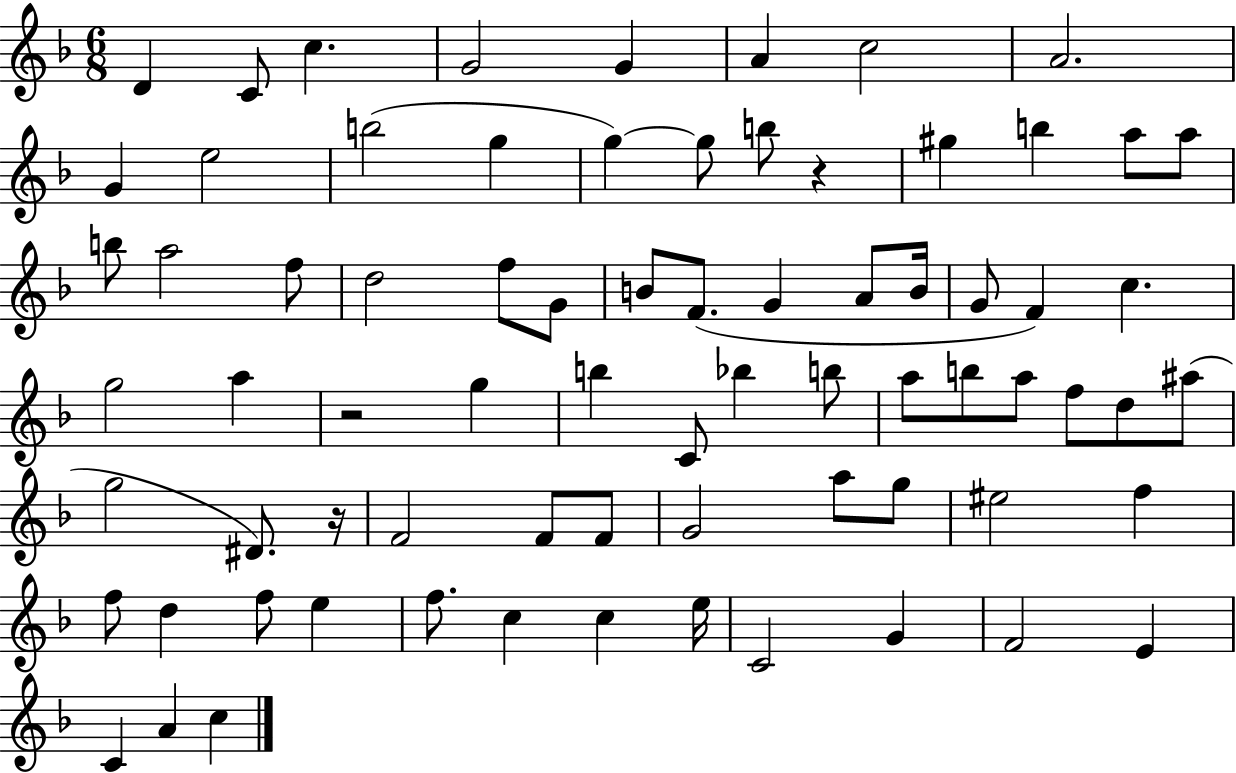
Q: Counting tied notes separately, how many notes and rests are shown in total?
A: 74